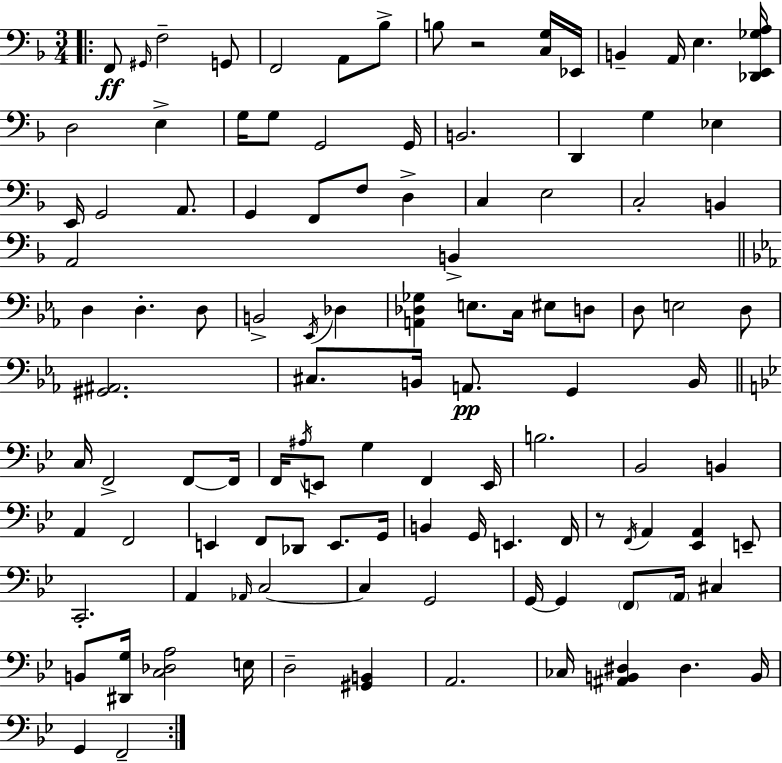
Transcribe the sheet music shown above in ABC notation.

X:1
T:
M:3/4
L:1/8
K:F clef=bass
|: !ff!F,, {^G,,/2} !tenuto!F,4 =G,, | F,,4 A,, !accent!B, | =B, z4 [C,G,]/2 _E,,/2 | !tenuto!=B,,2 A,,/2 E,3 [_D,,E,,_G,A,]/2 |
D,4 !accent!E,2 | G,/2 G, G,,4 G,,/2 | =B,,6 | D,,2 G,2 _E,2 |
E,,/2 G,,4 A,,3/2 | G,,2 F,, F, !accent!D,2 | C,2 E,4 | .C,4 =B,,2 |
A,,4 !accent!=B,,2 ||
K:Eb clef=bass
D,2 .D,3 D, | !accent!=B,,4 {/E,,/2} _D,2 | [=A,,_D,_G,]2 =E,3/2 C,/2 ^E, =D, | D, =E,4 D, |
[^G,,^A,,]6 | ^C,3/2 =B,,/2 !pp!=A,,3/2 G,,2 =B,,/2 ||
K:Bb clef=bass
C,/2 !accent!F,,4 F,,- F,,/2 | F,,/2 {/^A,/2} =E,, G,2 F,,2 =E,,/2 | =B,6 | B,,4 =B,,2 |
A,,2 F,,4 | =E,,2 F,, _D,, =E,,3/2 G,,/2 | =B,,2 G,,/2 =E,,3 F,,/2 | z {/F,,/2} A,,2 [E,,A,,]2 !tenuto!=E,, |
.C,,6 | A,,2 {_A,,/2} C,4- | C,2 G,,4 | G,,/2- G,,2 F,, A,,/2 ^C,2 |
=B,, [^D,,G,]/2 [C,_D,A,]4 =E,/2 | !tenuto!D,4 [^G,,=B,,]2 | A,,6 | _C,/2 [^A,,=B,,^D,]2 ^D,3 =B,,/2 |
G,,2 !tenuto!F,,4 :|